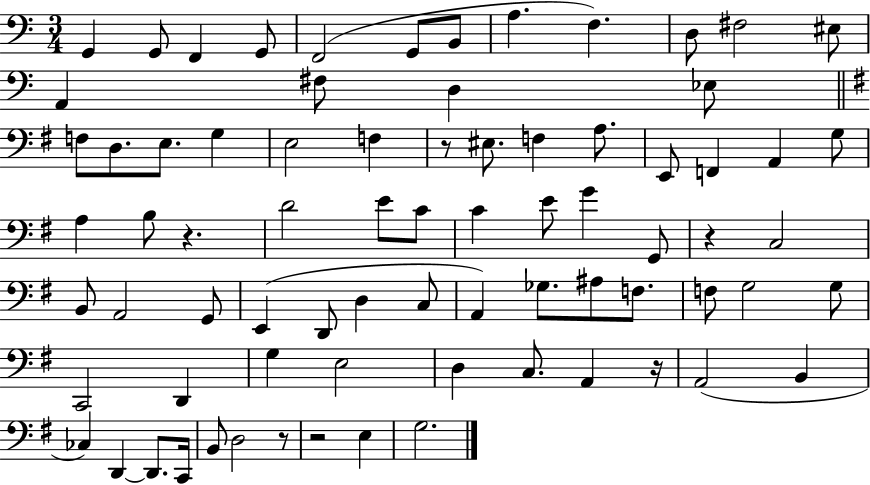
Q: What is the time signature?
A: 3/4